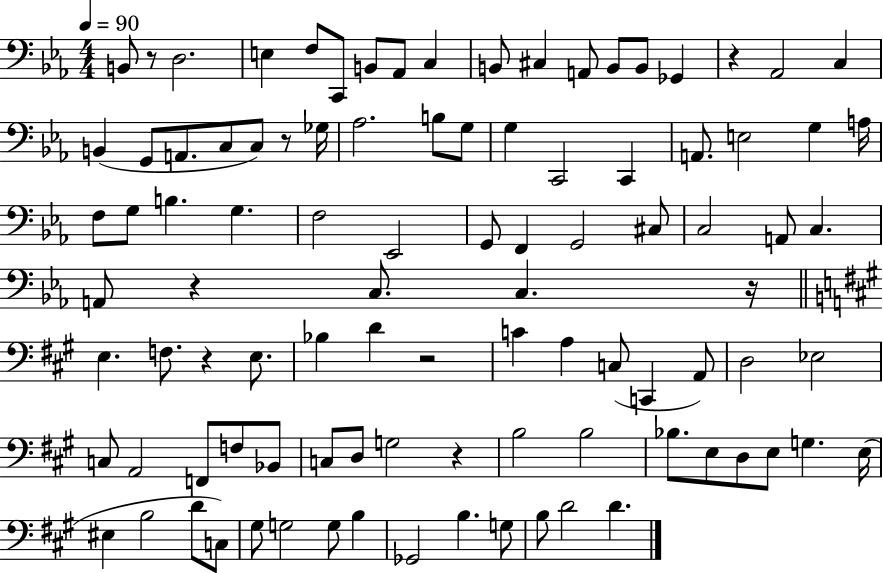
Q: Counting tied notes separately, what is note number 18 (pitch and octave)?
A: G2